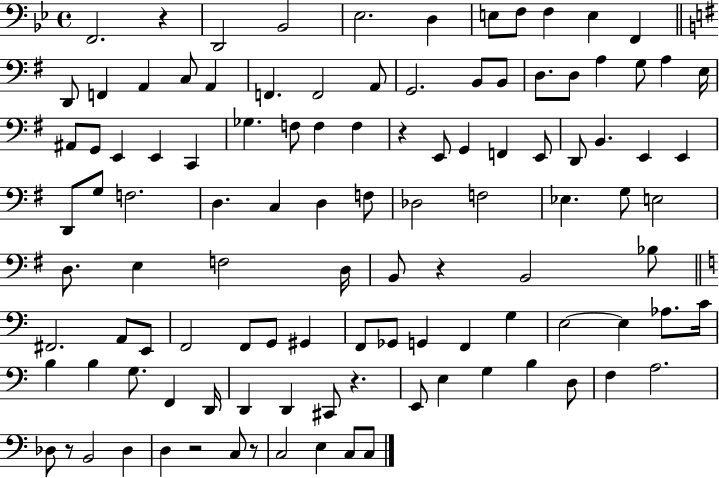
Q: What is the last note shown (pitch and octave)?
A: C3